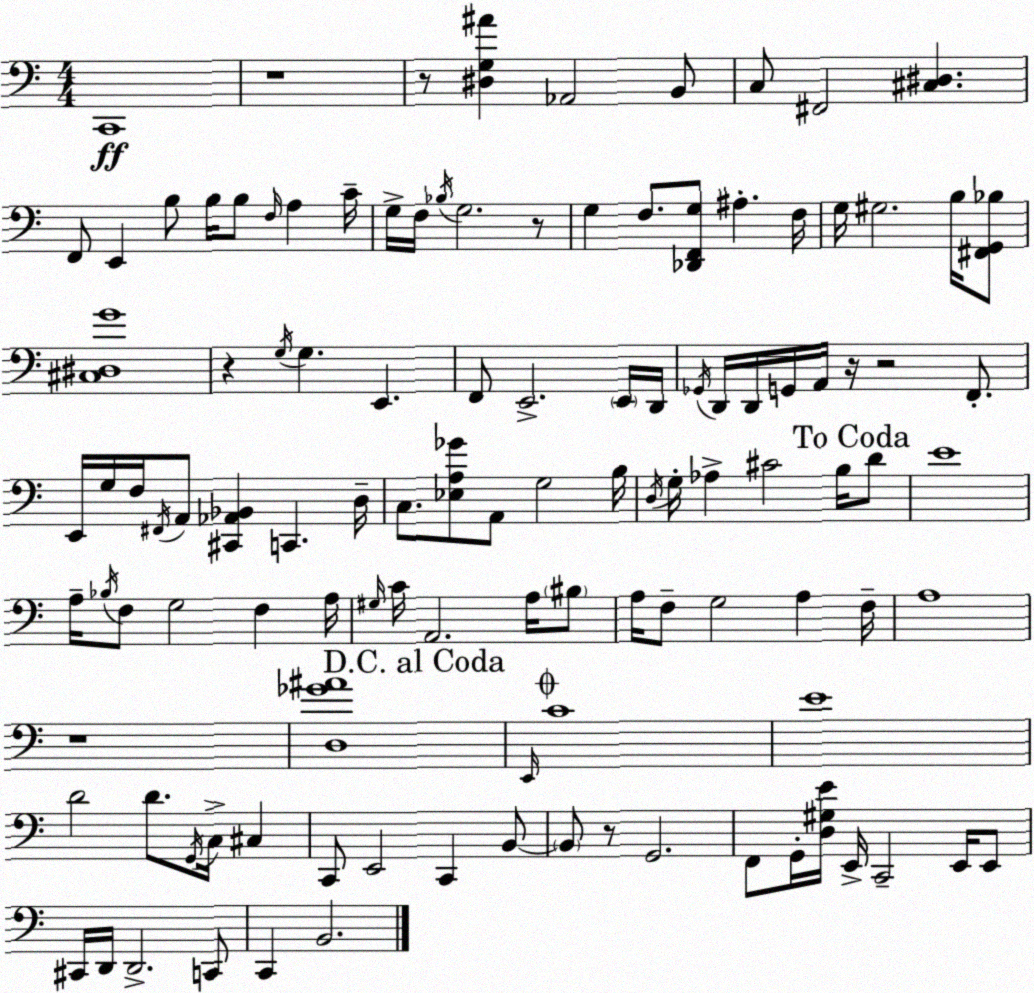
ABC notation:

X:1
T:
M:4/4
L:1/8
K:C clef=bass
!ff!C,,8 | z8 | z [^D,G,^A]2 _A,,4 B,, | C, ^F,,4 [^C,^D,]3 |
F,, E,,2 B, B,/2 B, {F,/2} A,2 !tenuto!C/2 | !accent!G,/2 F,/2 {/_B,/2} G,6 z | G,2 F,3/2 [_D,,F,,G,] .^A,3 F,/2 | G,/2 ^G,6 B,/2 [^F,,=G,,_B,] |
[^C,^D,G]8 | z2 {/G,/2} G,3 E,,3 | F,, !accent!E,,6 E,,/2 D,,/2 | {/_G,,/2} D,,/2 D,,/2 =G,,/2 A,,/2 z/2 z4 .F,,3/2 |
E,,/2 G,/2 F,/2 {/^F,,/2} A,, [^C,,_A,,_B,,]2 =C,,3 !tenuto!D,/2 | C,3/2 [_E,A,_G] A,, =G,4 B,/2 | {/D,/2} .G,/2 !accent!_A,2 ^C4 B,/2 D "^To Coda"| E8 |
!tenuto!A,/2 {/_B,/2} F, G,4 F,2 A,/2 | {^G,/2} C/2 A,,6 A,/2 ^B, | A,/2 !tenuto!F, G,4 A,2 !tenuto!F,/2 | A,8 |
z8 | [D,_G^A]8 "^D.C. al Coda"| {E,,/2} !coda!C8 | E8 |
D4 D3/2 {/G,,/2} !accent!C,/2 ^C,2 | C,, E,,4 C,,2 B,,- | B,, z G,,6 | F,, .G,,/2 [D,^G,E]/2 !accent!E,,/2 !tenuto!C,,4 E,,/2 E,, |
^C,,/2 D,,/2 !accent!D,,6 =C,, | C,,2 B,,6 |]